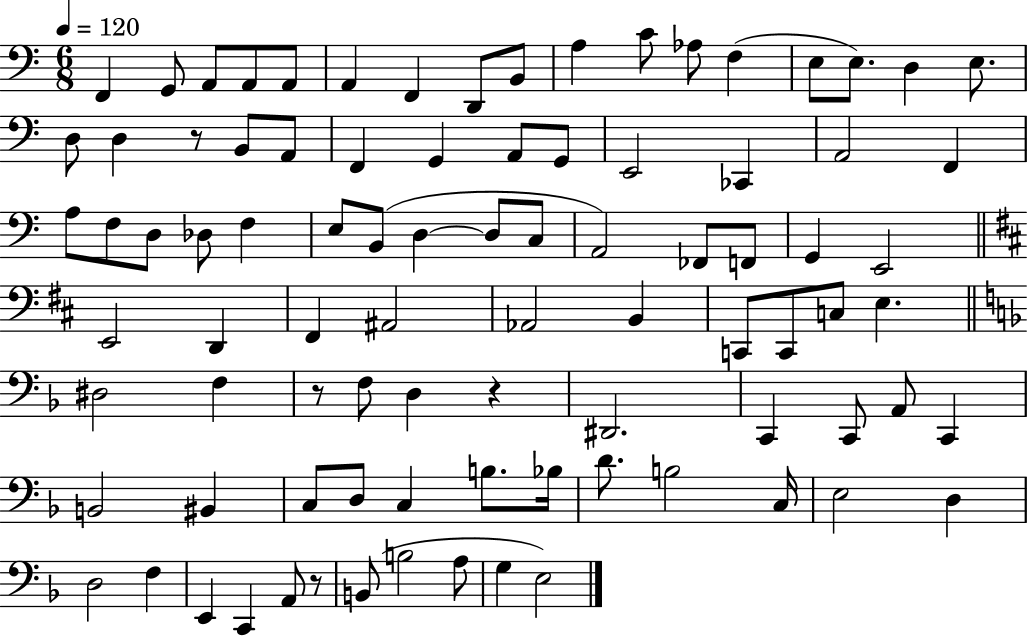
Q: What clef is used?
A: bass